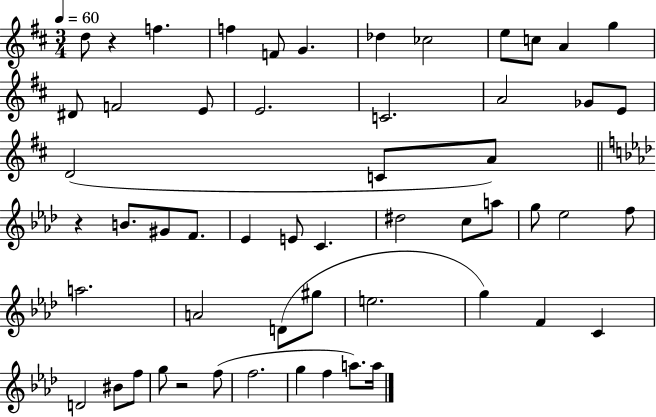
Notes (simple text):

D5/e R/q F5/q. F5/q F4/e G4/q. Db5/q Cb5/h E5/e C5/e A4/q G5/q D#4/e F4/h E4/e E4/h. C4/h. A4/h Gb4/e E4/e D4/h C4/e A4/e R/q B4/e. G#4/e F4/e. Eb4/q E4/e C4/q. D#5/h C5/e A5/e G5/e Eb5/h F5/e A5/h. A4/h D4/e G#5/e E5/h. G5/q F4/q C4/q D4/h B#4/e F5/e G5/e R/h F5/e F5/h. G5/q F5/q A5/e. A5/s